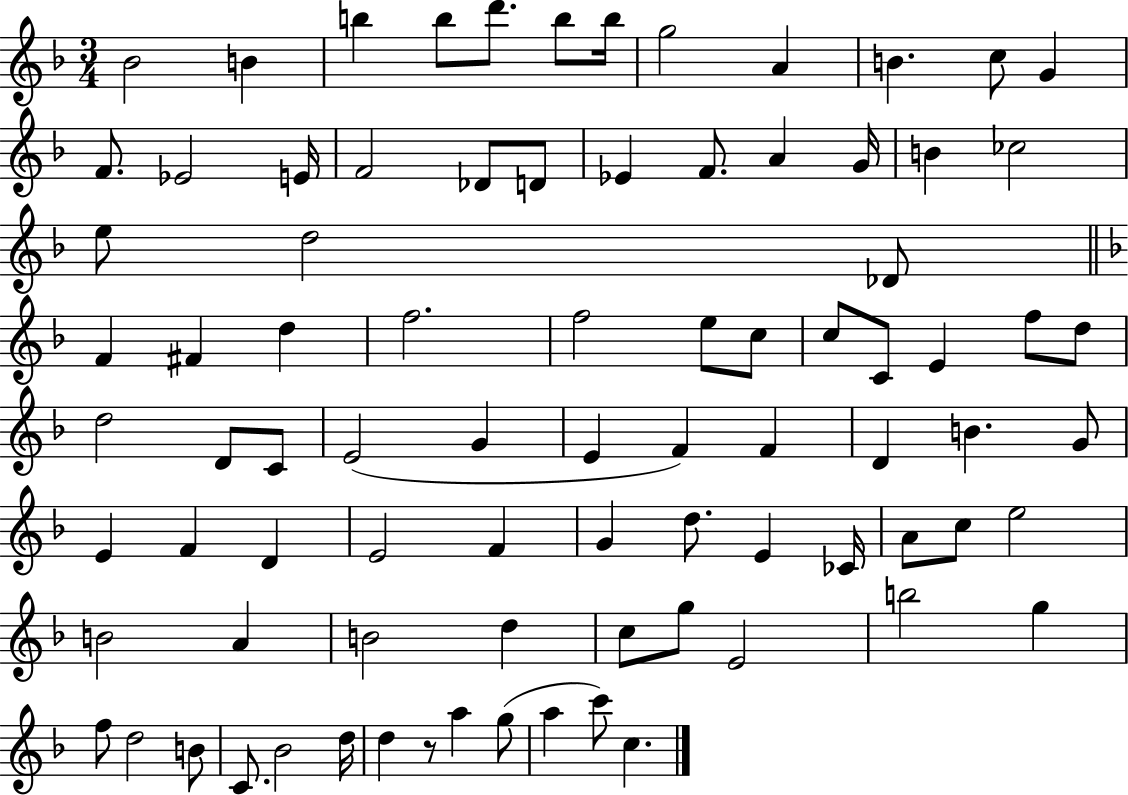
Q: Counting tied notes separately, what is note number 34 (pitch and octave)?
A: C5